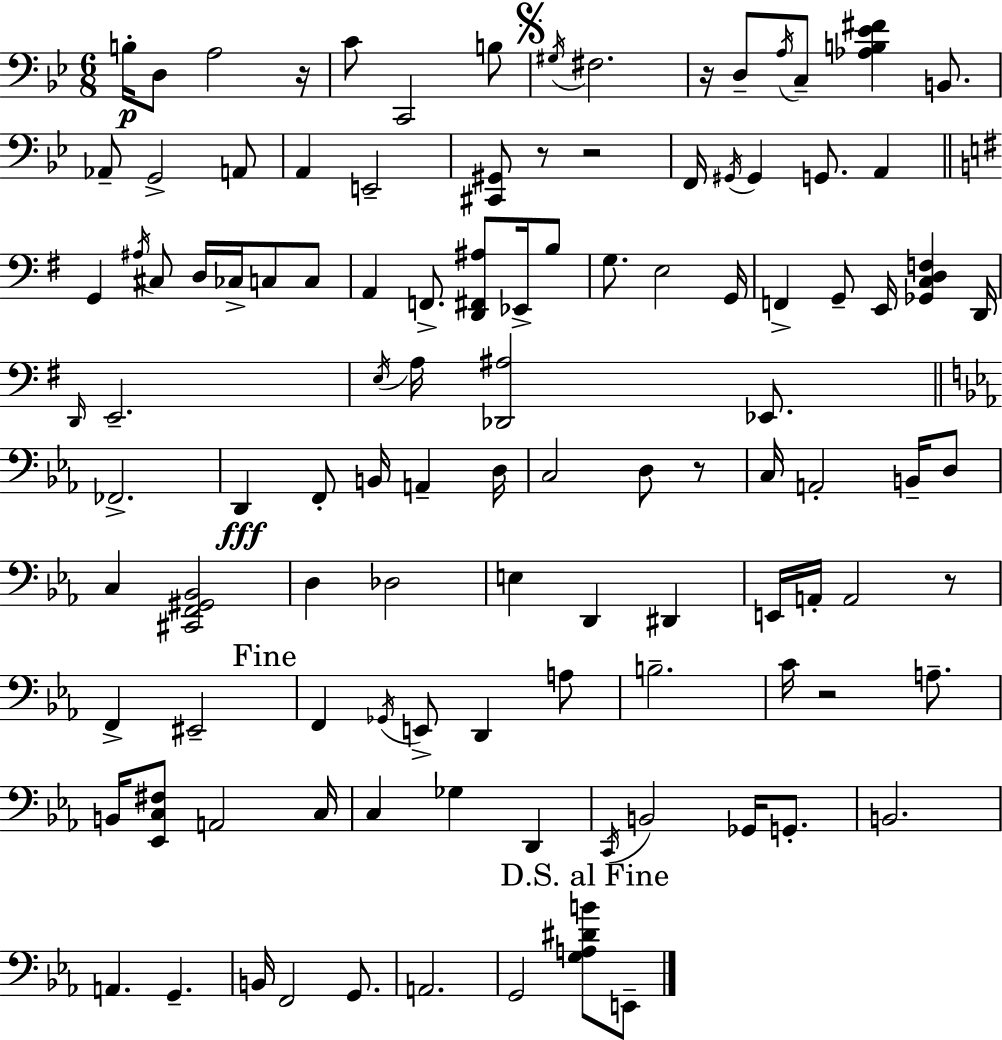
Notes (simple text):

B3/s D3/e A3/h R/s C4/e C2/h B3/e {G#3/s} F#3/h. R/s D3/e {A3/s} C3/e [Ab3,B3,Eb4,F#4]/q B2/e. Ab2/e G2/h A2/e A2/q E2/h [C#2,G#2]/e R/e R/h F2/s {G#2/s} G#2/q G2/e. A2/q G2/q {A#3/s} C#3/e D3/s Cb3/s C3/e C3/e A2/q F2/e. [D2,F#2,A#3]/e Eb2/s B3/e G3/e. E3/h G2/s F2/q G2/e E2/s [Gb2,C3,D3,F3]/q D2/s {D2/s} E2/h. {E3/s} A3/s [Db2,A#3]/h Eb2/e. Fb2/h. D2/q F2/e B2/s A2/q D3/s C3/h D3/e R/e C3/s A2/h B2/s D3/e C3/q [C#2,F2,G#2,Bb2]/h D3/q Db3/h E3/q D2/q D#2/q E2/s A2/s A2/h R/e F2/q E#2/h F2/q {Gb2/s} E2/e D2/q A3/e B3/h. C4/s R/h A3/e. B2/s [Eb2,C3,F#3]/e A2/h C3/s C3/q Gb3/q D2/q {C2/s} B2/h Gb2/s G2/e. B2/h. A2/q. G2/q. B2/s F2/h G2/e. A2/h. G2/h [G3,A3,D#4,B4]/e E2/e